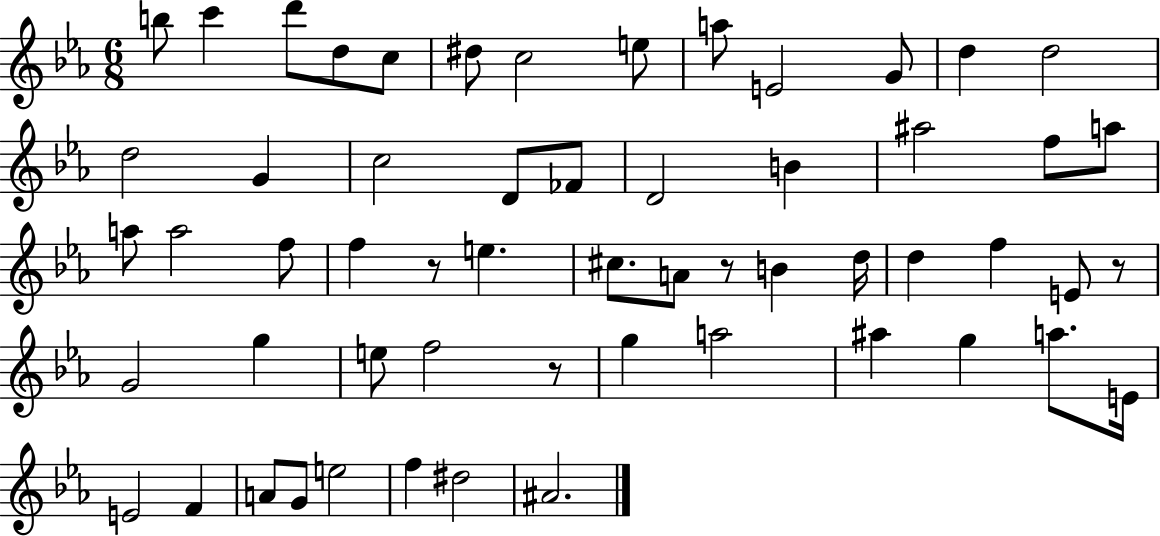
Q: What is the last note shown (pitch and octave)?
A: A#4